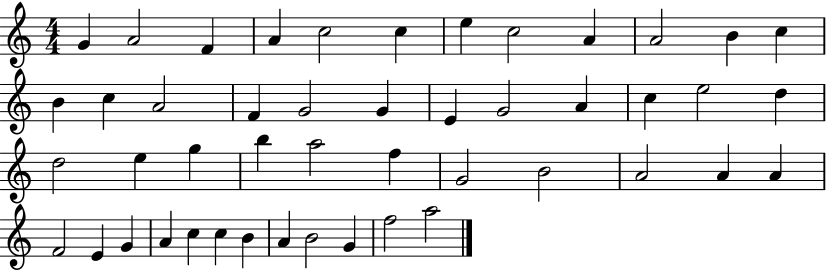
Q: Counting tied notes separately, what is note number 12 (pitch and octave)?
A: C5